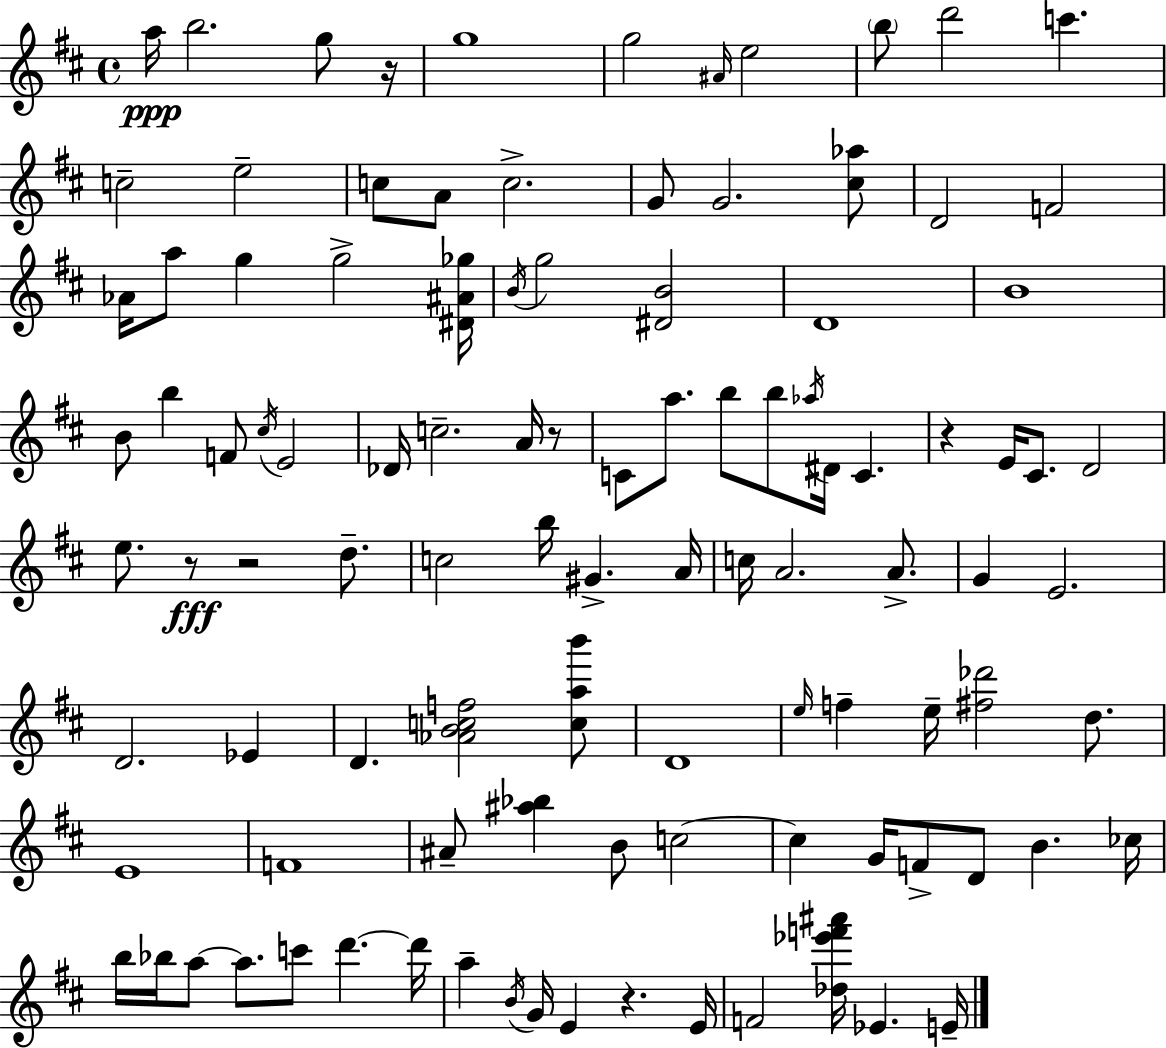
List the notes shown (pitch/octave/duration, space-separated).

A5/s B5/h. G5/e R/s G5/w G5/h {A#4/s} E5/h B5/e D6/h C6/q. C5/h E5/h C5/e A4/e C5/h. G4/e G4/h. [C#5,Ab5]/e D4/h F4/h Ab4/s A5/e G5/q G5/h [D#4,A#4,Gb5]/s {B4/s} G5/h [D#4,B4]/h D4/w B4/w B4/e B5/q F4/e {C#5/s} E4/h Db4/s C5/h. A4/s R/e C4/e A5/e. B5/e B5/e {Ab5/s} D#4/s C4/q. R/q E4/s C#4/e. D4/h E5/e. R/e R/h D5/e. C5/h B5/s G#4/q. A4/s C5/s A4/h. A4/e. G4/q E4/h. D4/h. Eb4/q D4/q. [Ab4,B4,C5,F5]/h [C5,A5,B6]/e D4/w {E5/s} F5/q E5/s [F#5,Db6]/h D5/e. E4/w F4/w A#4/e [A#5,Bb5]/q B4/e C5/h C5/q G4/s F4/e D4/e B4/q. Cb5/s B5/s Bb5/s A5/e A5/e. C6/e D6/q. D6/s A5/q {B4/s} G4/s E4/q R/q. E4/s F4/h [Db5,Eb6,F6,A#6]/s Eb4/q. E4/s